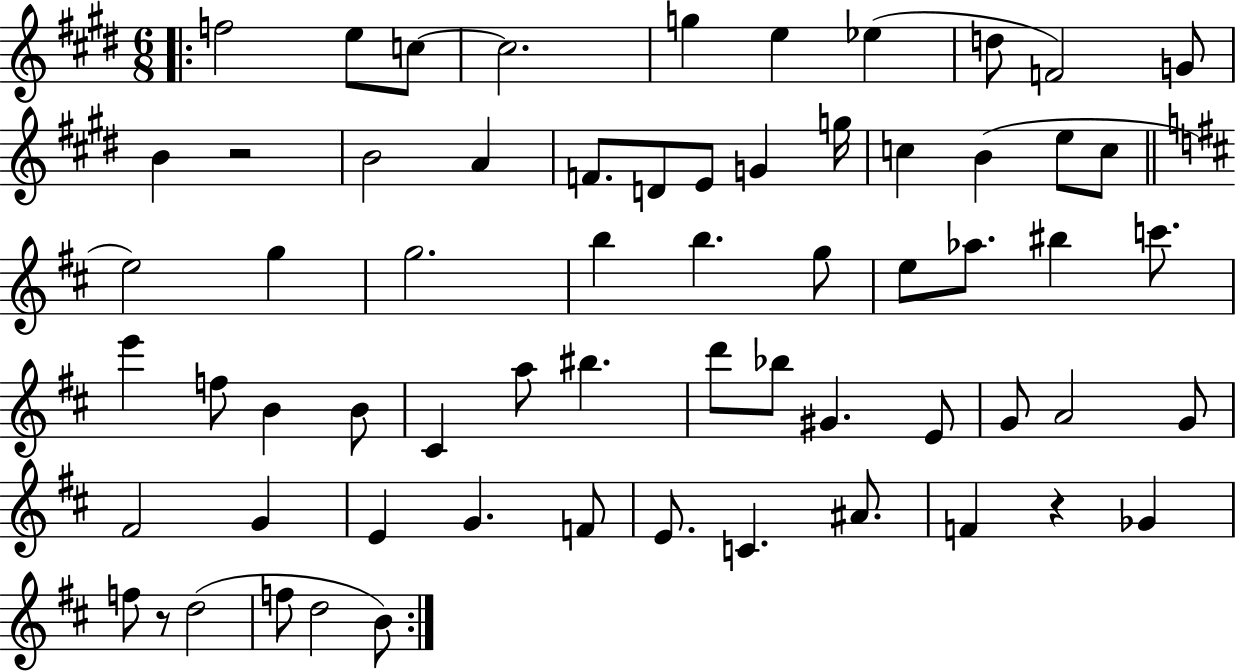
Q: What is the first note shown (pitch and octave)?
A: F5